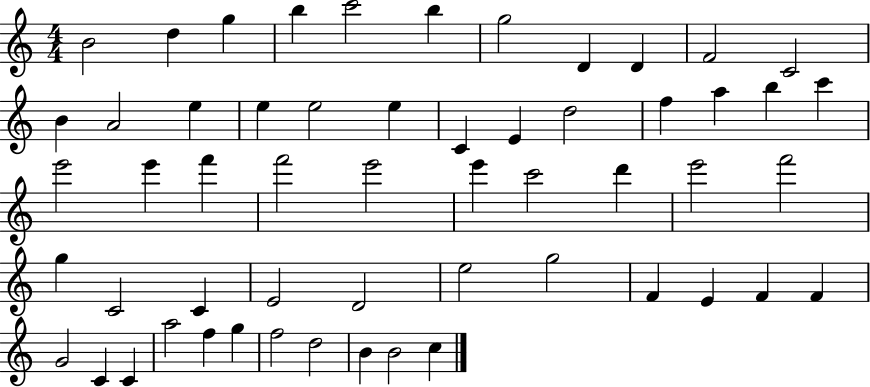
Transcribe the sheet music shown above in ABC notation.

X:1
T:
M:4/4
L:1/8
K:C
B4 d2 g2 | b2 c'4 b2 | g4 D2 D2 | F4 C4 |
B2 A4 e2 | e2 e4 e2 | C2 E2 d4 | f2 a2 b2 c'2 |
e'4 e'2 f'2 | f'4 e'4 | e'2 c'4 d'2 | e'4 f'4 |
g2 C4 C2 | E4 D4 | e4 g4 | F2 E2 F2 F2 |
G4 C2 C2 | a4 f2 g2 | f4 d4 | B2 B4 c2 |]